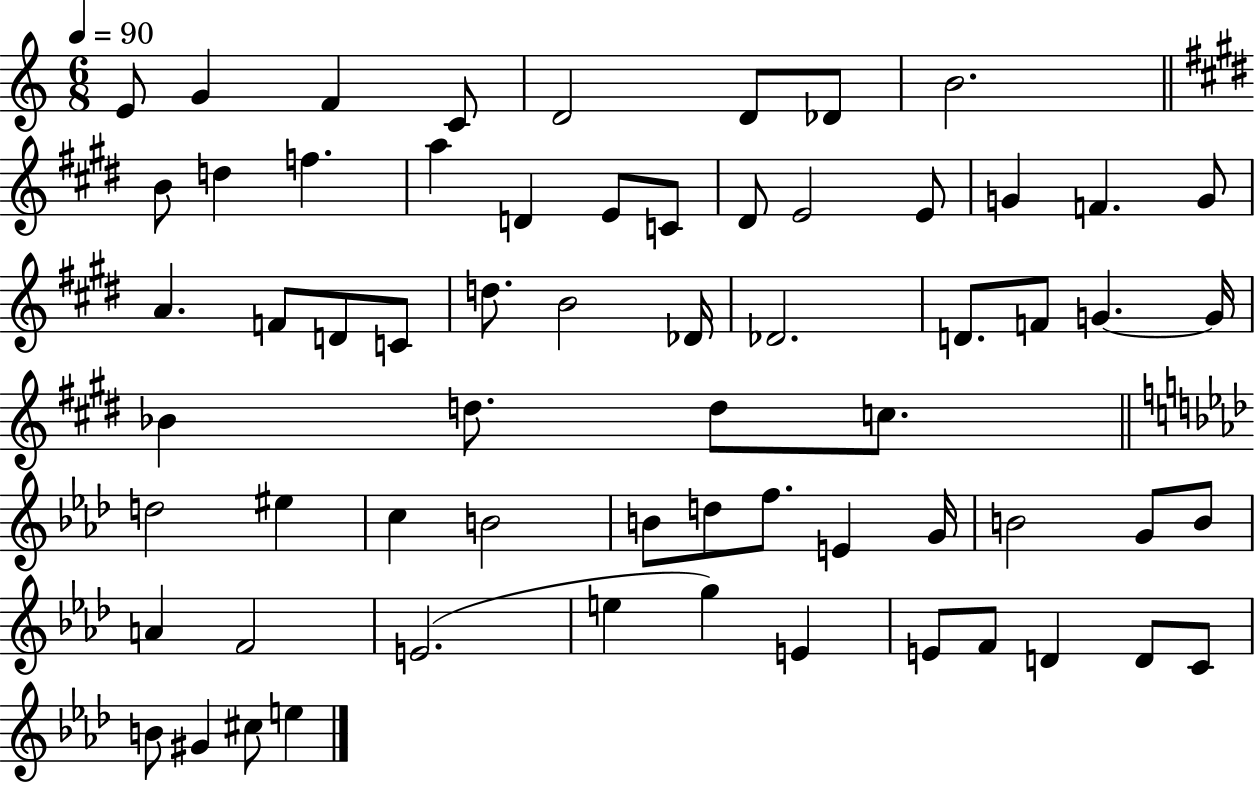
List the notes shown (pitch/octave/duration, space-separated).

E4/e G4/q F4/q C4/e D4/h D4/e Db4/e B4/h. B4/e D5/q F5/q. A5/q D4/q E4/e C4/e D#4/e E4/h E4/e G4/q F4/q. G4/e A4/q. F4/e D4/e C4/e D5/e. B4/h Db4/s Db4/h. D4/e. F4/e G4/q. G4/s Bb4/q D5/e. D5/e C5/e. D5/h E#5/q C5/q B4/h B4/e D5/e F5/e. E4/q G4/s B4/h G4/e B4/e A4/q F4/h E4/h. E5/q G5/q E4/q E4/e F4/e D4/q D4/e C4/e B4/e G#4/q C#5/e E5/q